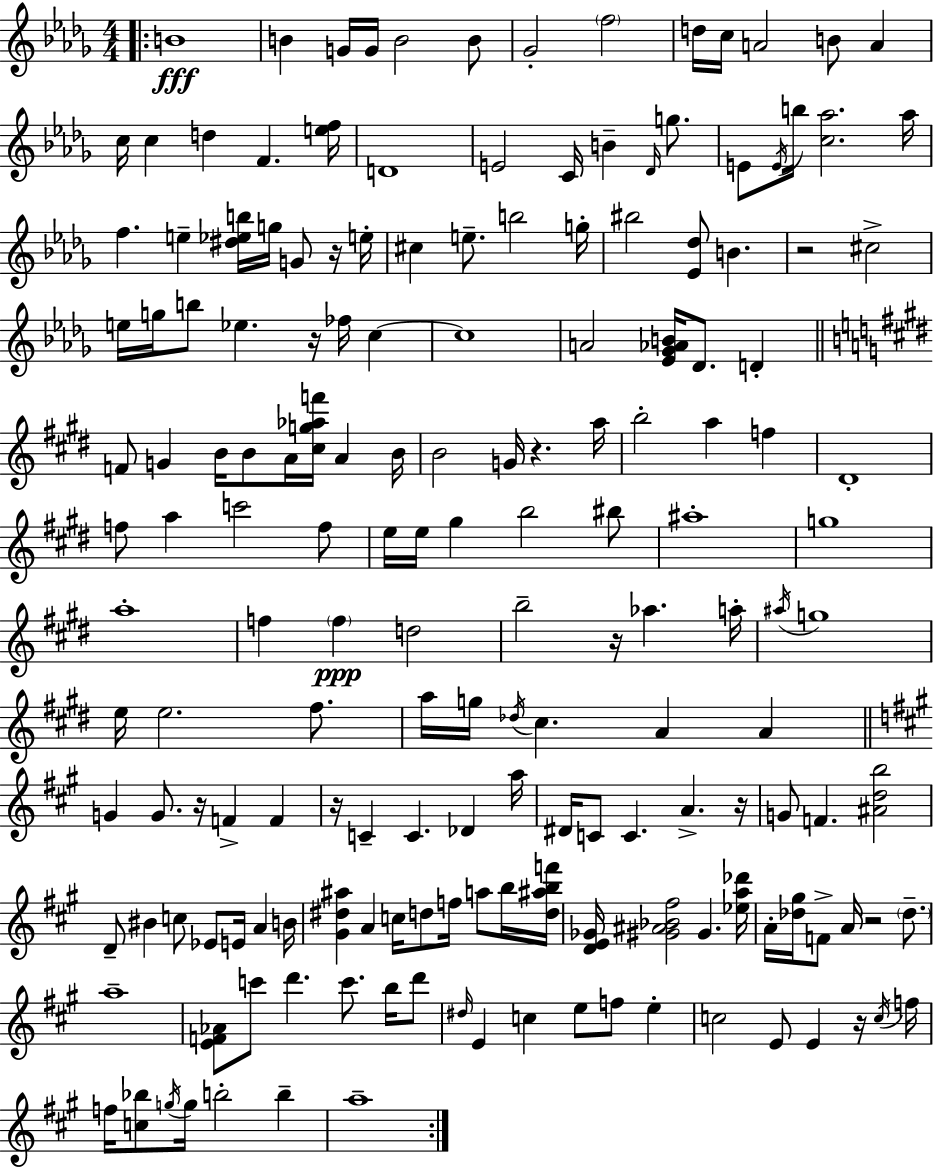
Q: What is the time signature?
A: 4/4